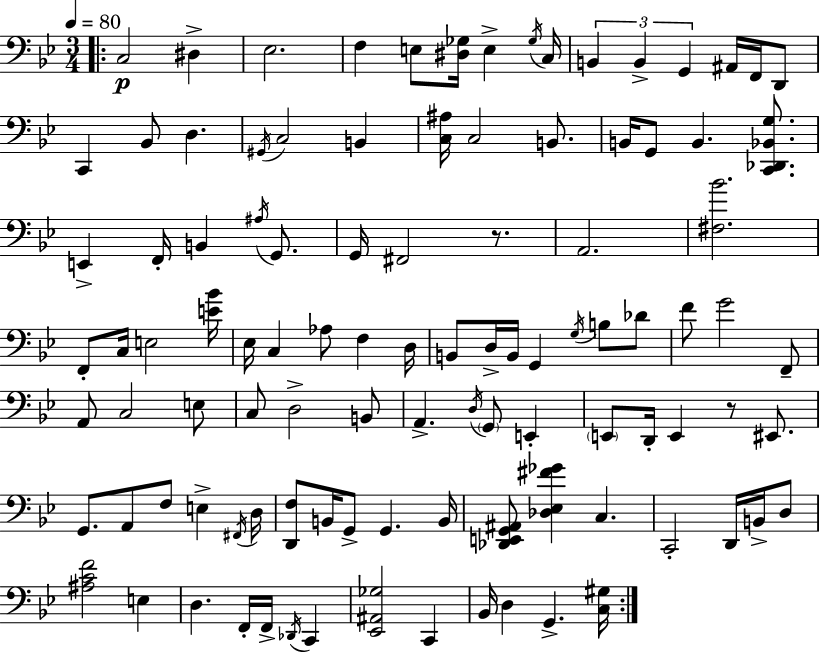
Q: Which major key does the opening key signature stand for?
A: Bb major